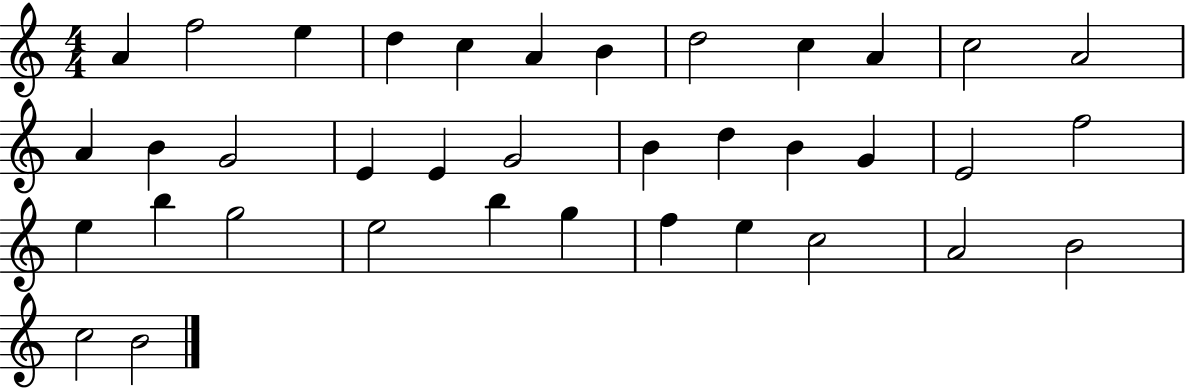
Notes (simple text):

A4/q F5/h E5/q D5/q C5/q A4/q B4/q D5/h C5/q A4/q C5/h A4/h A4/q B4/q G4/h E4/q E4/q G4/h B4/q D5/q B4/q G4/q E4/h F5/h E5/q B5/q G5/h E5/h B5/q G5/q F5/q E5/q C5/h A4/h B4/h C5/h B4/h